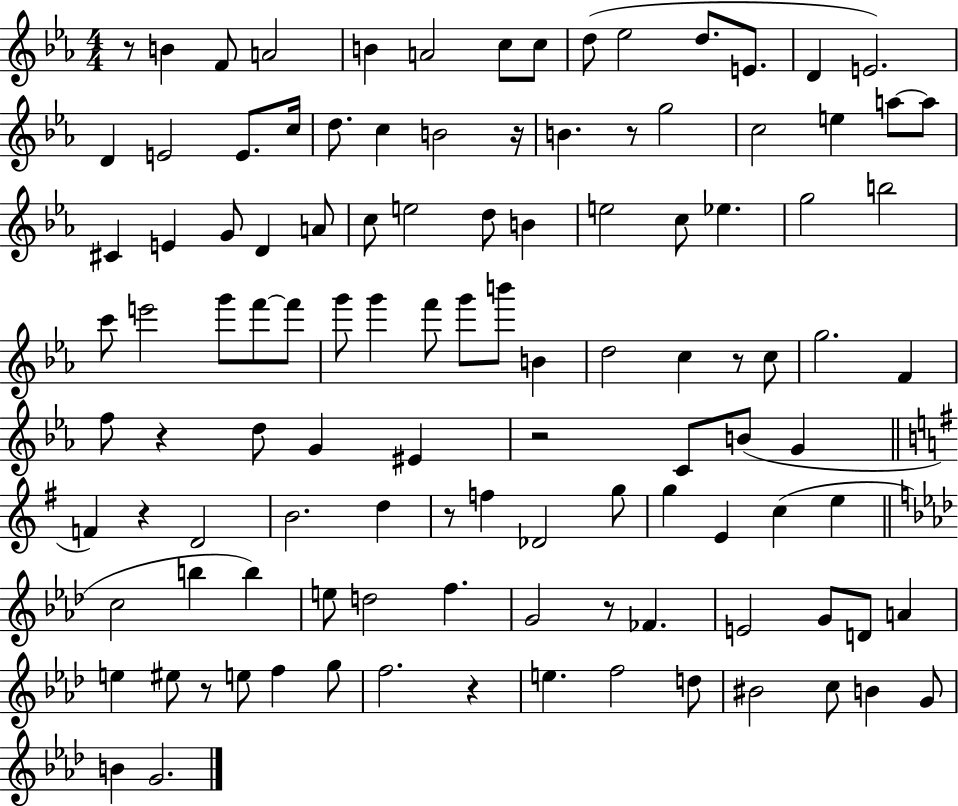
X:1
T:
M:4/4
L:1/8
K:Eb
z =B2 F =A4 | =B2 =A4 c c | (d e4 d3/2 =E3/2 | D2 =E6) |
D2 =E4 =E3/2 c/2 | d3/2 c2 =B4 z/2 | =B3 z g4 | c4 =e2 =a- =a |
^C2 =E2 G D2 =A | c =e4 d =B2 | =e4 c _e3 | g4 =b4 |
c' =e'4 g' f'- f' | g' g'2 f' g' =b' =B2 | d4 c2 z c | g6 F2 |
f z2 d G2 ^E2 | z4 C (=B G2 ||
K:G
=F2) z2 D4 | B6 d2 | z =f2 _D4 g | g2 E2 (c2 e2 ||
K:Ab
c4 =b2 =b2) | =e =d4 f3 | G4 z _F3 | =E4 G =D =A2 |
=e2 ^e z =e f2 g | f6 z2 | =e3 f4 =d | ^B4 c =B2 G |
=B2 G6 |]